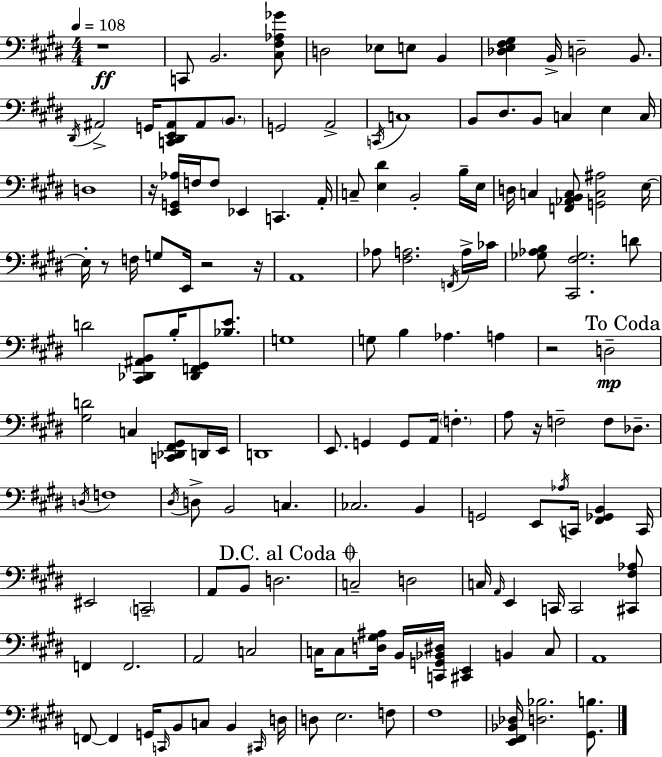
X:1
T:
M:4/4
L:1/8
Q:1/4=108
K:E clef=bass
!ff!z8 | =C,, B,,6 [^C,F,_A,_G] | =D,4 _E, =E, B,,2 | [_D,E,F,G,]2 !accent!B,,/2 !tenuto!=D,4 B,,3/2 |
{/D,,/2} !accent!^A,,4 =G,,/2 [=C,,D,,E,,^A,,] ^A,, B,,3/2 | =G,,4 !accent!A,,4 | {/=C,,/2} =C,8 | B,, D,3/2 B,, =C,2 E,2 =C,/2 |
=D,8 | z/2 [E,,=G,,_A,]/2 =F,/2 =F, _E,,2 =C,,3 .=A,,/2 | !tenuto!=C, [E,D]2 .B,,4 !tenuto!B,/2 E,/2 | =D,/2 =C,2 [=F,,_A,,B,,=C,] [=G,,=C,^A,]4 E,/2- |
.E,/2 z =F,/2 =G, E,,/2 z4 z/2 | A,,8 | _A, [F,=A,]6 {/=F,,/2} !accent!=A,/2 _C/2 | [_G,_A,B,] [C,,F,_G,]6 =D |
=D4 [C,,_D,,^A,,B,,] .B,/2 [_D,,=F,,G,,] [_B,E]3/2 | =G,8 | =G, B,2 _A,3 =A,2 | z4 !mp!!tenuto!=D,4 "^To Coda"|
[G,=D]4 =C,2 [=C,,_D,,F,,G,,] =D,,/2 E,,/2 | =D,,8 | E,,3/2 =G,,2 =G,, A,,/2 .=F,3 | A, z/2 !tenuto!=F,4 =F, !tenuto!_D,3/2 |
{/=D,/2} =F,8 | {/D,/2} !accent!=D, B,,4 =C,3 | _C,6 B,,2 | =G,,4 E,, {/_A,/2} =C,,/2 [F,,_G,,B,,]2 =C,,/2 |
^E,,4 !tenuto!=C,,4 | A,, B,, =D,6 "^D.C. al Coda"| !coda!!tenuto!=C,4 =D,4 | =C,/2 {A,,/2} E,,2 =C,,/2 =C,,4 [^C,,F,_A,] |
=F,,2 =F,,6 | A,,4 =C,4 | =C,/2 =C, [=D,G,^A,]/2 B,,/2 [=C,,=G,,_B,,^D,]/2 [^C,,E,,]2 =B,,2 =C, | A,,8 |
=F,,- =F,,2 =G,,/2 {=C,,/2} B,, =C, B,,2 {^C,,/2} =D,/2 | =D, E,6 =F, | F,8 | [E,,F,,_B,,_D,]/2 [=D,_B,]6 [G,,=B,]3/2 |]